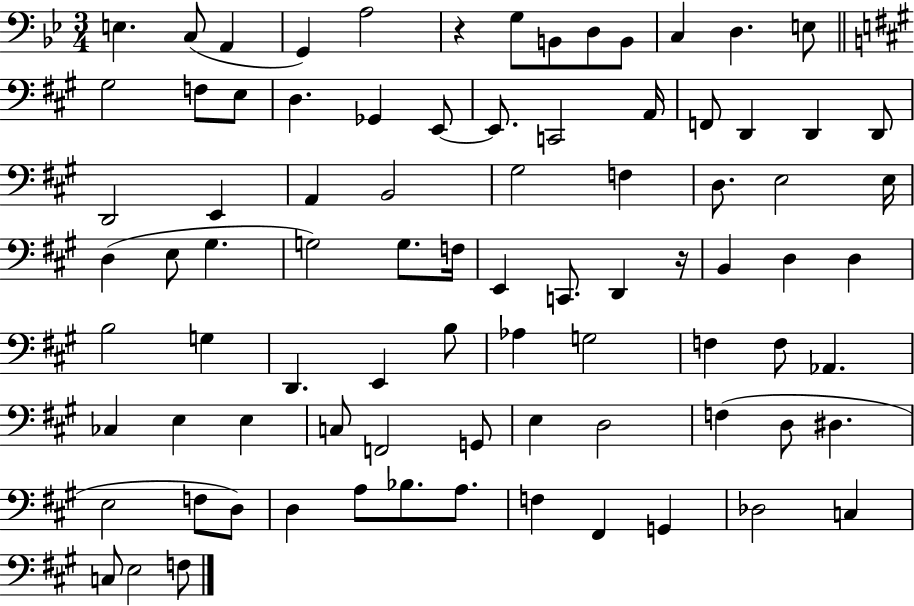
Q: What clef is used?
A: bass